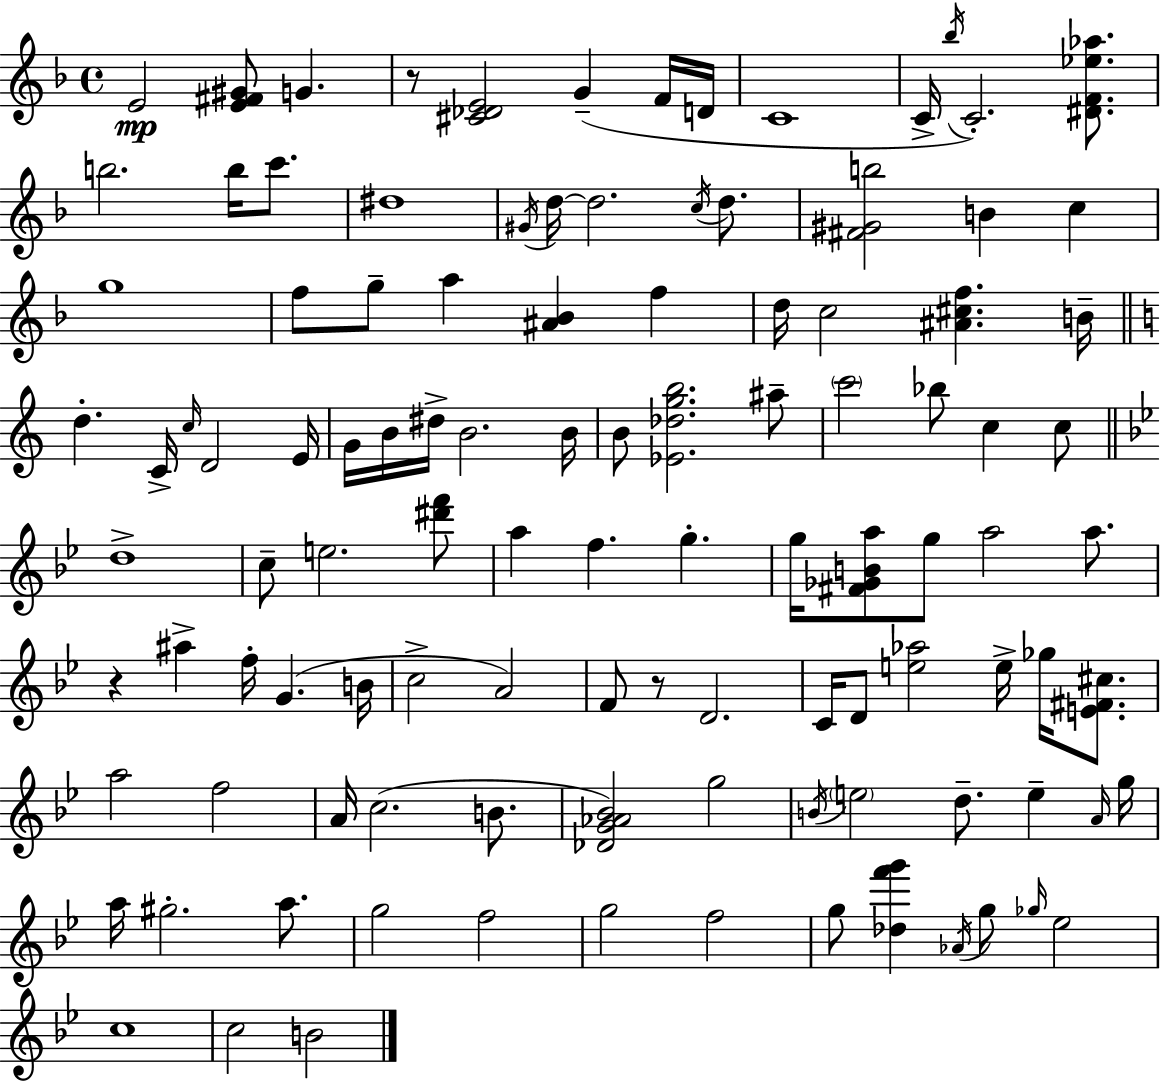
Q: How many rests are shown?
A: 3